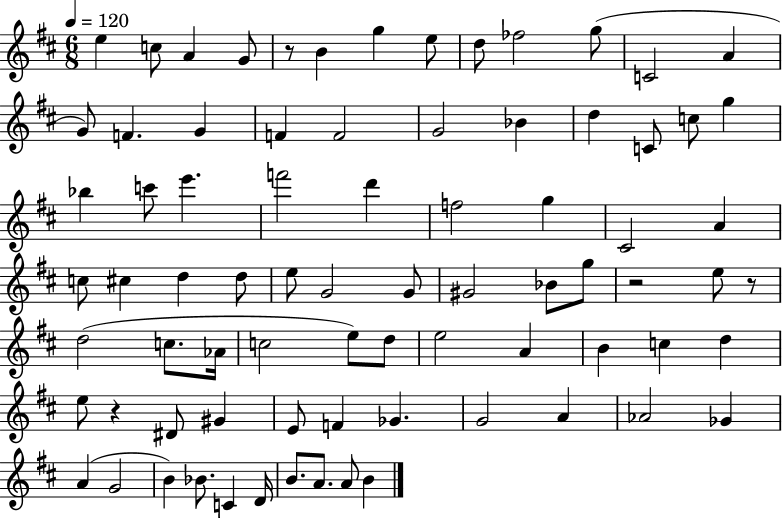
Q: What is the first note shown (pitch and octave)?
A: E5